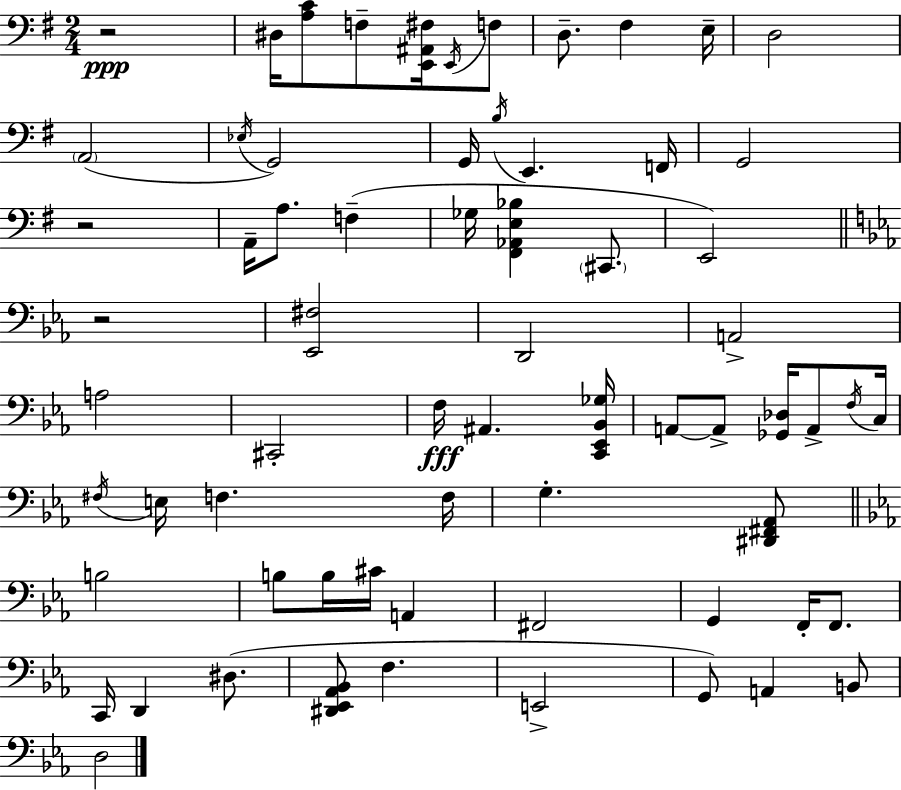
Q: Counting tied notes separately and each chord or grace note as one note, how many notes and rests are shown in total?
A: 67